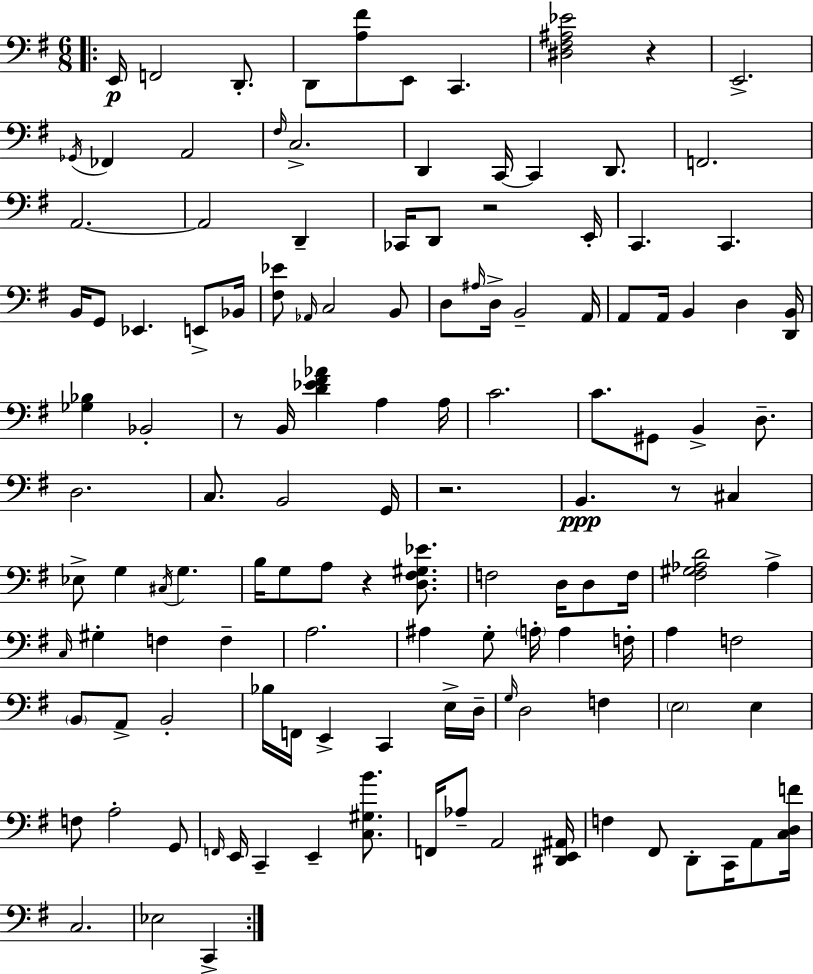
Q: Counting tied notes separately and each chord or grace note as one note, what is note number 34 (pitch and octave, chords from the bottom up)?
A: Ab2